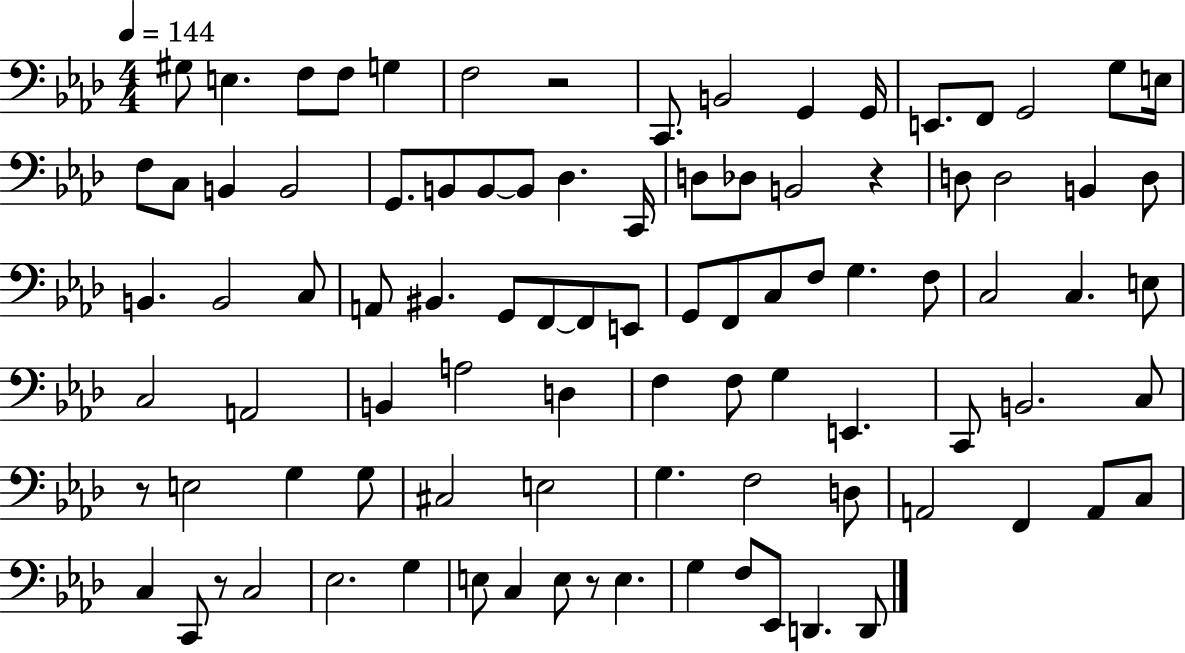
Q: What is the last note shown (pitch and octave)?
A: D2